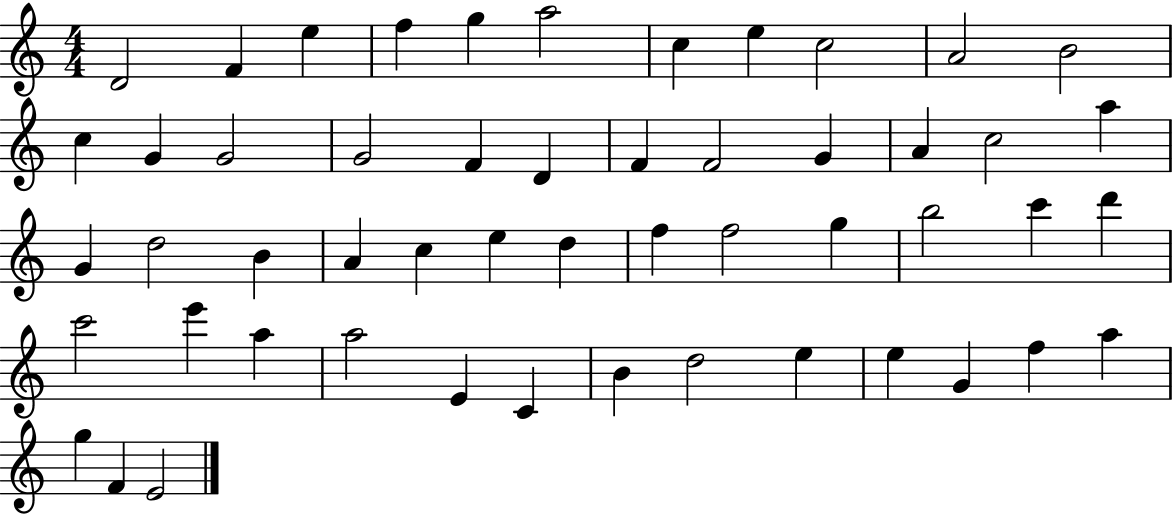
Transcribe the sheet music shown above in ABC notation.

X:1
T:
M:4/4
L:1/8
K:C
D4 F2 e2 | f2 g2 a4 | c2 e2 c4 | A4 B4 |
c2 G2 G4 | G4 F2 D2 | F2 F4 G2 | A2 c4 a2 |
G2 d4 B2 | A2 c2 e2 d2 | f2 f4 g2 | b4 c'2 d'2 |
c'4 e'2 a2 | a4 E2 C2 | B2 d4 e2 | e2 G2 f2 a2 |
g2 F2 E4 |]